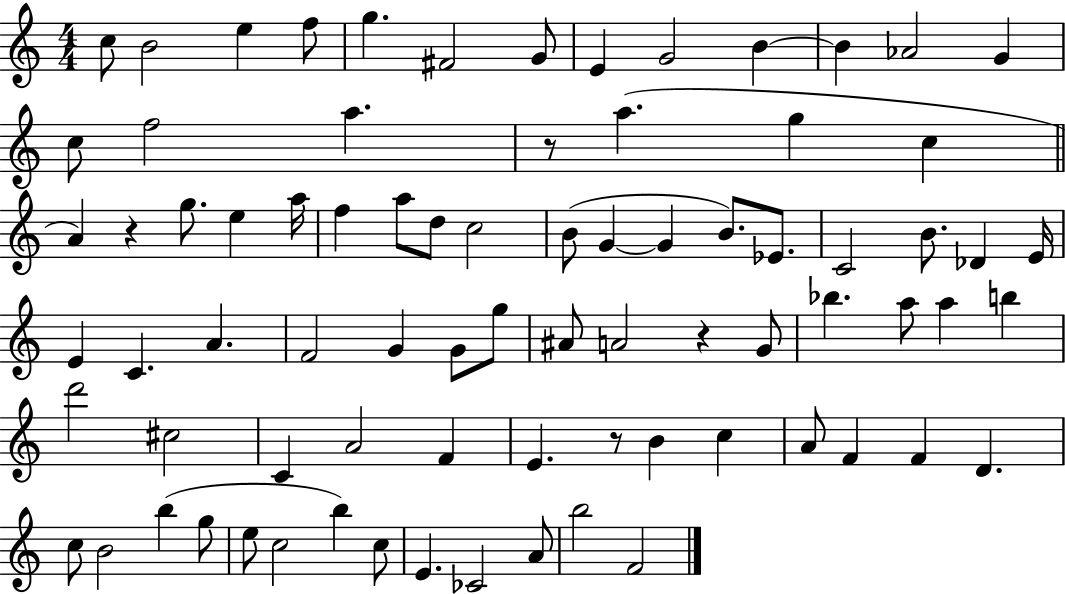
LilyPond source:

{
  \clef treble
  \numericTimeSignature
  \time 4/4
  \key c \major
  c''8 b'2 e''4 f''8 | g''4. fis'2 g'8 | e'4 g'2 b'4~ | b'4 aes'2 g'4 | \break c''8 f''2 a''4. | r8 a''4.( g''4 c''4 | \bar "||" \break \key c \major a'4) r4 g''8. e''4 a''16 | f''4 a''8 d''8 c''2 | b'8( g'4~ g'4 b'8.) ees'8. | c'2 b'8. des'4 e'16 | \break e'4 c'4. a'4. | f'2 g'4 g'8 g''8 | ais'8 a'2 r4 g'8 | bes''4. a''8 a''4 b''4 | \break d'''2 cis''2 | c'4 a'2 f'4 | e'4. r8 b'4 c''4 | a'8 f'4 f'4 d'4. | \break c''8 b'2 b''4( g''8 | e''8 c''2 b''4) c''8 | e'4. ces'2 a'8 | b''2 f'2 | \break \bar "|."
}